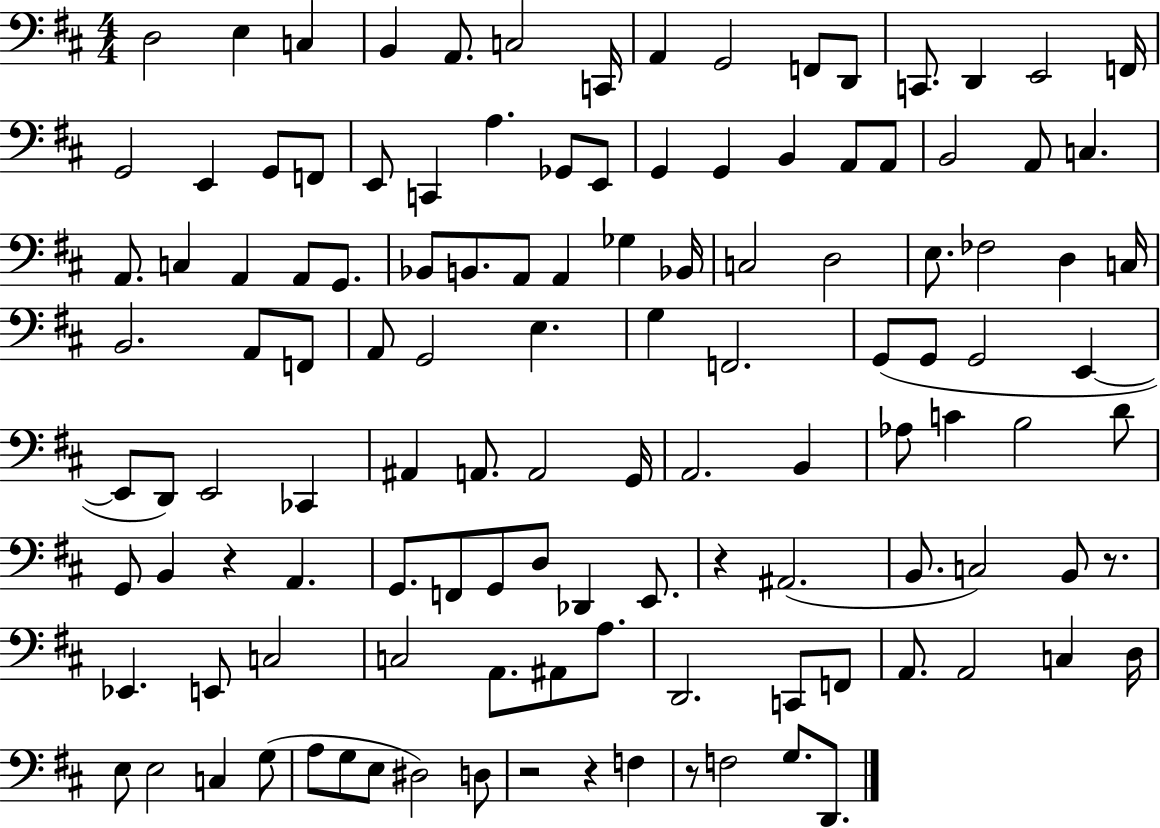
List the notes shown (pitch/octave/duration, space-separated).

D3/h E3/q C3/q B2/q A2/e. C3/h C2/s A2/q G2/h F2/e D2/e C2/e. D2/q E2/h F2/s G2/h E2/q G2/e F2/e E2/e C2/q A3/q. Gb2/e E2/e G2/q G2/q B2/q A2/e A2/e B2/h A2/e C3/q. A2/e. C3/q A2/q A2/e G2/e. Bb2/e B2/e. A2/e A2/q Gb3/q Bb2/s C3/h D3/h E3/e. Fb3/h D3/q C3/s B2/h. A2/e F2/e A2/e G2/h E3/q. G3/q F2/h. G2/e G2/e G2/h E2/q E2/e D2/e E2/h Cb2/q A#2/q A2/e. A2/h G2/s A2/h. B2/q Ab3/e C4/q B3/h D4/e G2/e B2/q R/q A2/q. G2/e. F2/e G2/e D3/e Db2/q E2/e. R/q A#2/h. B2/e. C3/h B2/e R/e. Eb2/q. E2/e C3/h C3/h A2/e. A#2/e A3/e. D2/h. C2/e F2/e A2/e. A2/h C3/q D3/s E3/e E3/h C3/q G3/e A3/e G3/e E3/e D#3/h D3/e R/h R/q F3/q R/e F3/h G3/e. D2/e.